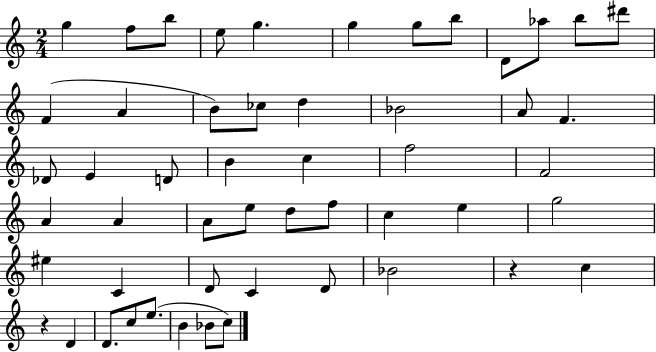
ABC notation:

X:1
T:
M:2/4
L:1/8
K:C
g2 f b | e g3 | g2 g b | D _a b ^d' |
(F2 A2 | B) _c d2 | _B4 | A F3 |
_D E2 =D | B2 c2 | f4 | F4 |
A2 A2 | A e d f | c2 e2 | g4 |
^e2 C2 | D C2 D | _B4 | z2 c2 |
z2 D2 | D3/2 c (e3/2 | B2 _B c) |]